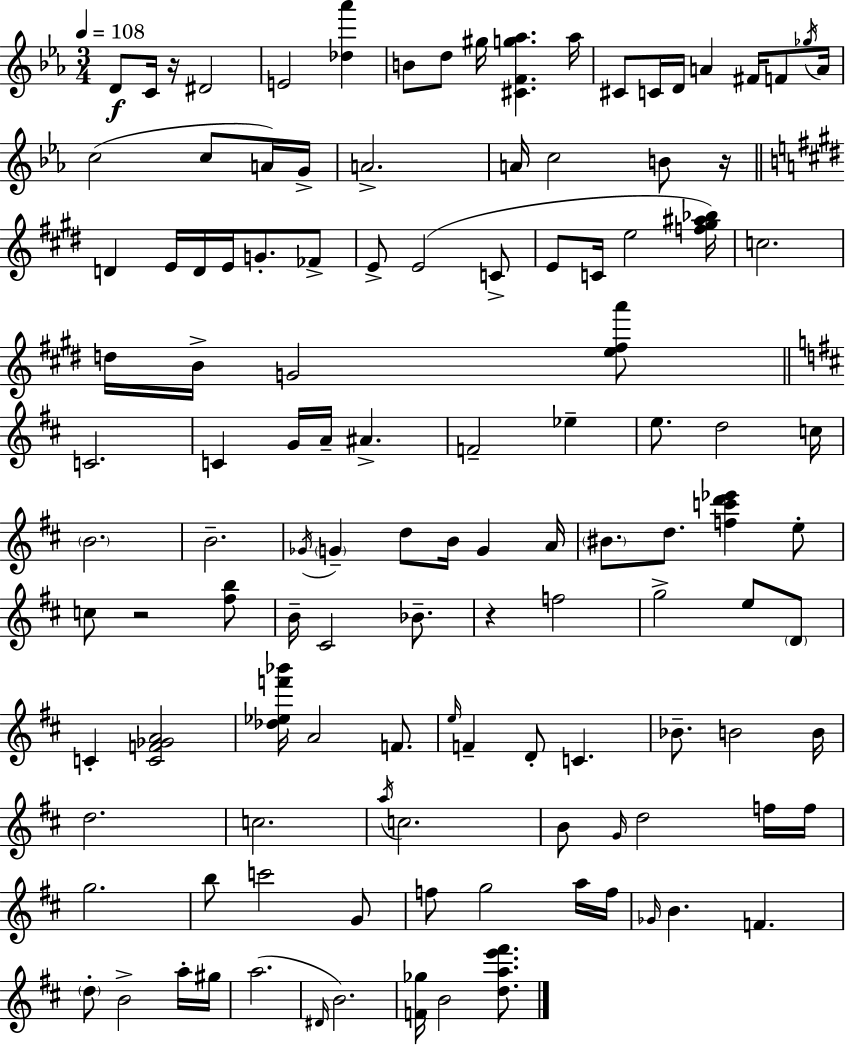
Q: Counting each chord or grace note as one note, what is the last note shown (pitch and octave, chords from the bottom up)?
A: [D5,A5,E6,F#6]